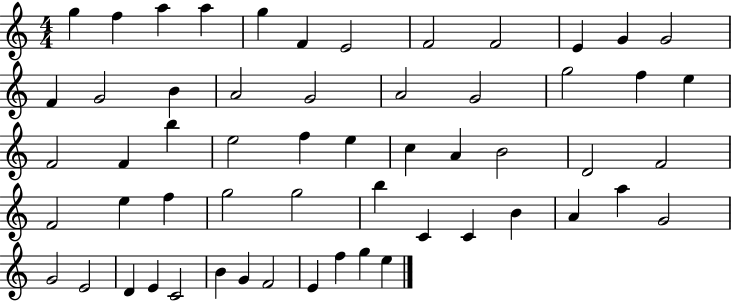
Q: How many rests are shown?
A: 0